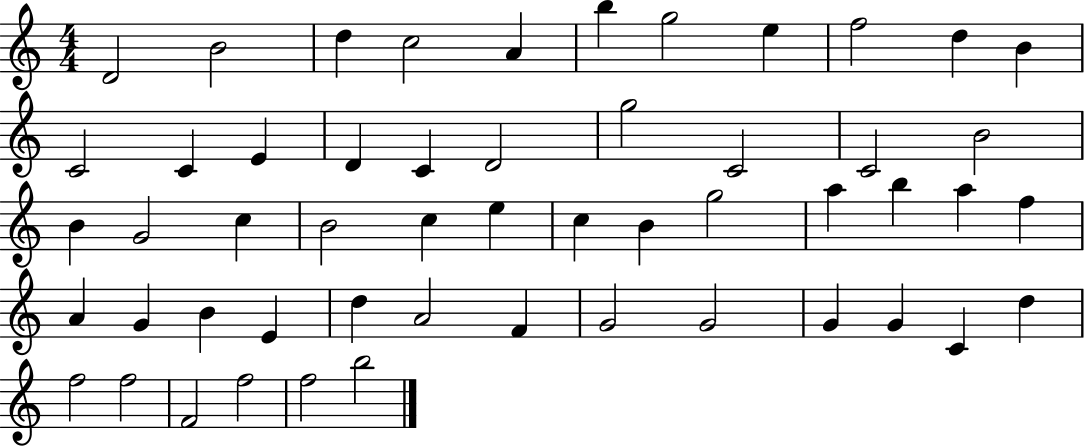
{
  \clef treble
  \numericTimeSignature
  \time 4/4
  \key c \major
  d'2 b'2 | d''4 c''2 a'4 | b''4 g''2 e''4 | f''2 d''4 b'4 | \break c'2 c'4 e'4 | d'4 c'4 d'2 | g''2 c'2 | c'2 b'2 | \break b'4 g'2 c''4 | b'2 c''4 e''4 | c''4 b'4 g''2 | a''4 b''4 a''4 f''4 | \break a'4 g'4 b'4 e'4 | d''4 a'2 f'4 | g'2 g'2 | g'4 g'4 c'4 d''4 | \break f''2 f''2 | f'2 f''2 | f''2 b''2 | \bar "|."
}